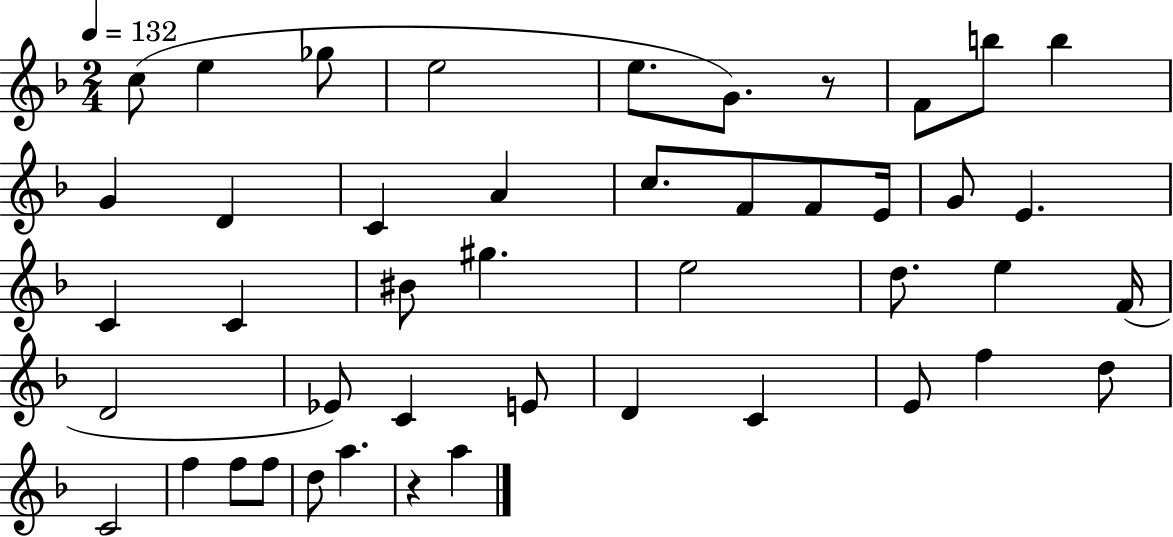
X:1
T:
M:2/4
L:1/8
Q:1/4=132
K:F
(c e2 _g | e4 | e3/2 G3/2) z | F =b =b2 |
G2 D2 | C2 A2 | c3/2 F F E/2 | G E3 |
C2 C2 | ^B ^g3 | e4 | d3/2 e2 (F/2 |
D4 | _E) C2 =E | D2 C2 | E f2 d |
C4 | f2 f f | d a3 | z2 a2 |]